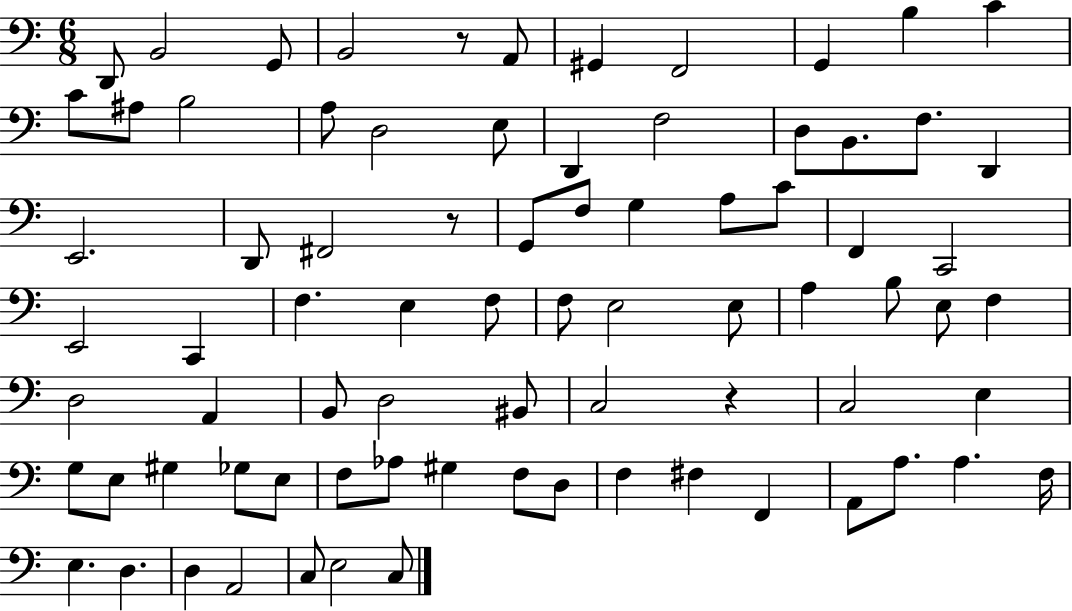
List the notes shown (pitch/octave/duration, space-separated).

D2/e B2/h G2/e B2/h R/e A2/e G#2/q F2/h G2/q B3/q C4/q C4/e A#3/e B3/h A3/e D3/h E3/e D2/q F3/h D3/e B2/e. F3/e. D2/q E2/h. D2/e F#2/h R/e G2/e F3/e G3/q A3/e C4/e F2/q C2/h E2/h C2/q F3/q. E3/q F3/e F3/e E3/h E3/e A3/q B3/e E3/e F3/q D3/h A2/q B2/e D3/h B#2/e C3/h R/q C3/h E3/q G3/e E3/e G#3/q Gb3/e E3/e F3/e Ab3/e G#3/q F3/e D3/e F3/q F#3/q F2/q A2/e A3/e. A3/q. F3/s E3/q. D3/q. D3/q A2/h C3/e E3/h C3/e